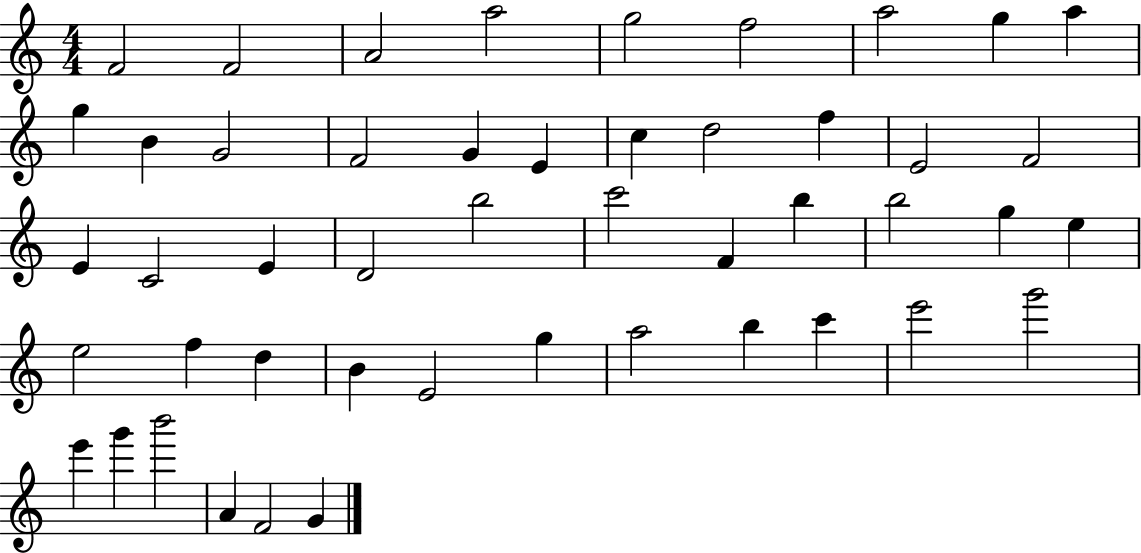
F4/h F4/h A4/h A5/h G5/h F5/h A5/h G5/q A5/q G5/q B4/q G4/h F4/h G4/q E4/q C5/q D5/h F5/q E4/h F4/h E4/q C4/h E4/q D4/h B5/h C6/h F4/q B5/q B5/h G5/q E5/q E5/h F5/q D5/q B4/q E4/h G5/q A5/h B5/q C6/q E6/h G6/h E6/q G6/q B6/h A4/q F4/h G4/q